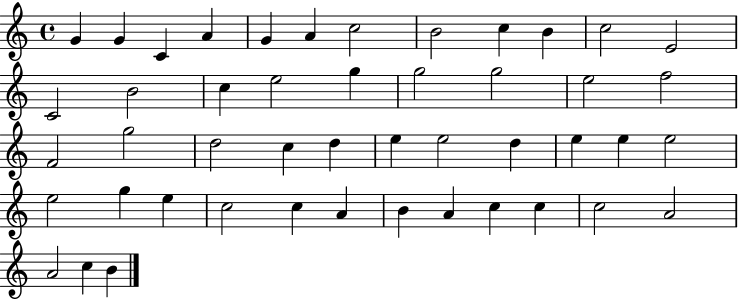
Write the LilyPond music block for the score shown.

{
  \clef treble
  \time 4/4
  \defaultTimeSignature
  \key c \major
  g'4 g'4 c'4 a'4 | g'4 a'4 c''2 | b'2 c''4 b'4 | c''2 e'2 | \break c'2 b'2 | c''4 e''2 g''4 | g''2 g''2 | e''2 f''2 | \break f'2 g''2 | d''2 c''4 d''4 | e''4 e''2 d''4 | e''4 e''4 e''2 | \break e''2 g''4 e''4 | c''2 c''4 a'4 | b'4 a'4 c''4 c''4 | c''2 a'2 | \break a'2 c''4 b'4 | \bar "|."
}